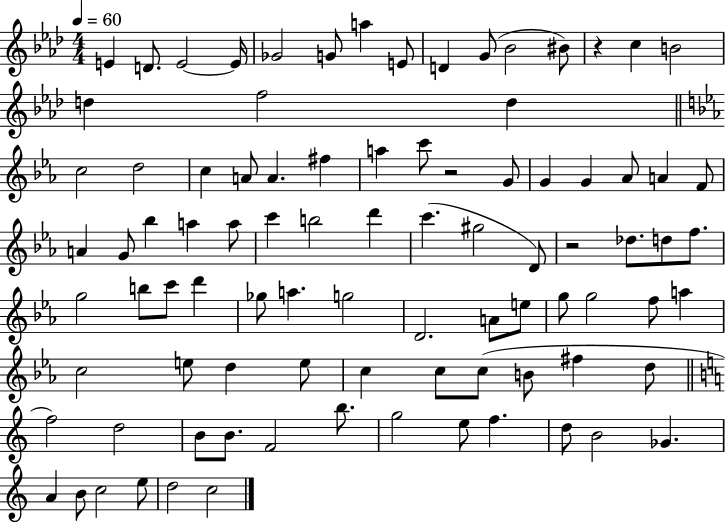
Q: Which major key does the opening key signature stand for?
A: Ab major